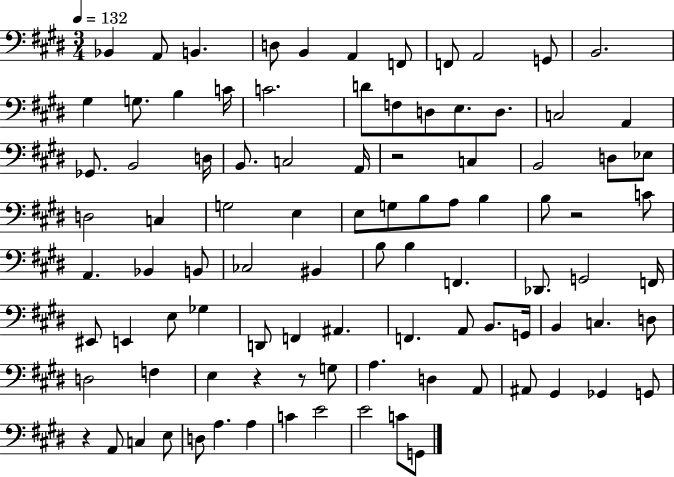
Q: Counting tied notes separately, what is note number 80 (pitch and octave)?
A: G2